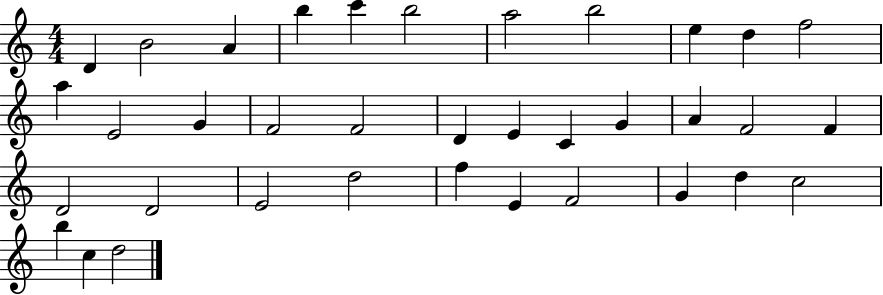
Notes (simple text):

D4/q B4/h A4/q B5/q C6/q B5/h A5/h B5/h E5/q D5/q F5/h A5/q E4/h G4/q F4/h F4/h D4/q E4/q C4/q G4/q A4/q F4/h F4/q D4/h D4/h E4/h D5/h F5/q E4/q F4/h G4/q D5/q C5/h B5/q C5/q D5/h